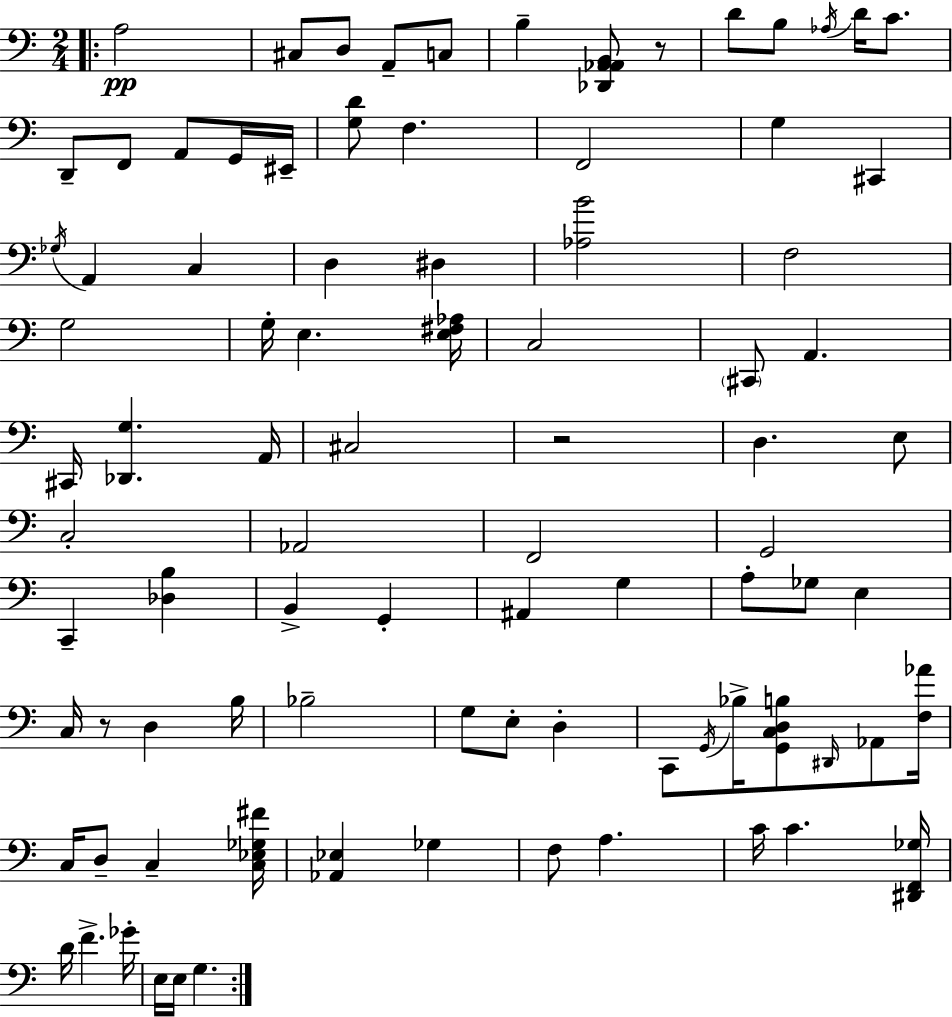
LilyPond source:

{
  \clef bass
  \numericTimeSignature
  \time 2/4
  \key a \minor
  \repeat volta 2 { \bar ".|:" a2\pp | cis8 d8 a,8-- c8 | b4-- <des, aes, aes, b,>8 r8 | d'8 b8 \acciaccatura { aes16 } d'16 c'8. | \break d,8-- f,8 a,8 g,16 eis,16-- | <g d'>8 f4. | f,2 | g4 cis,4 | \break \acciaccatura { ges16 } a,4 c4 | d4 dis4 | <aes b'>2 | f2 | \break g2 | g16-. e4. <e fis aes>16 | c2 | \parenthesize cis,8 a,4. | \break cis,16 <des, g>4. a,16 | cis2 | r2 | d4. e8 | \break c2-. | aes,2 | f,2 | g,2 | \break c,4-- <des b>4 | b,4-> g,4-. | ais,4 g4 | a8-. ges8 e4 | \break c16 r8 d4 b16 | bes2-- | g8 e8-. d4-. | c,8 \acciaccatura { g,16 } bes16-> <g, c d b>8 \grace { dis,16 } aes,8 <f aes'>16 | \break c16 d8-- c4-- <c ees ges fis'>16 | <aes, ees>4 ges4 | f8 a4. | c'16 c'4. <dis, f, ges>16 | \break d'16 f'4.-> ges'16-. | e16 e16 g4. | }
}